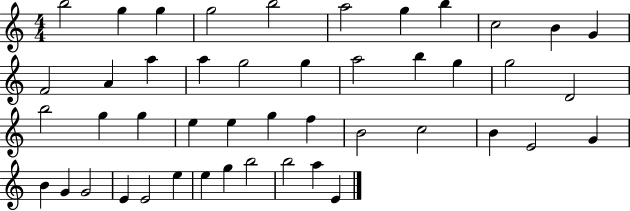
{
  \clef treble
  \numericTimeSignature
  \time 4/4
  \key c \major
  b''2 g''4 g''4 | g''2 b''2 | a''2 g''4 b''4 | c''2 b'4 g'4 | \break f'2 a'4 a''4 | a''4 g''2 g''4 | a''2 b''4 g''4 | g''2 d'2 | \break b''2 g''4 g''4 | e''4 e''4 g''4 f''4 | b'2 c''2 | b'4 e'2 g'4 | \break b'4 g'4 g'2 | e'4 e'2 e''4 | e''4 g''4 b''2 | b''2 a''4 e'4 | \break \bar "|."
}